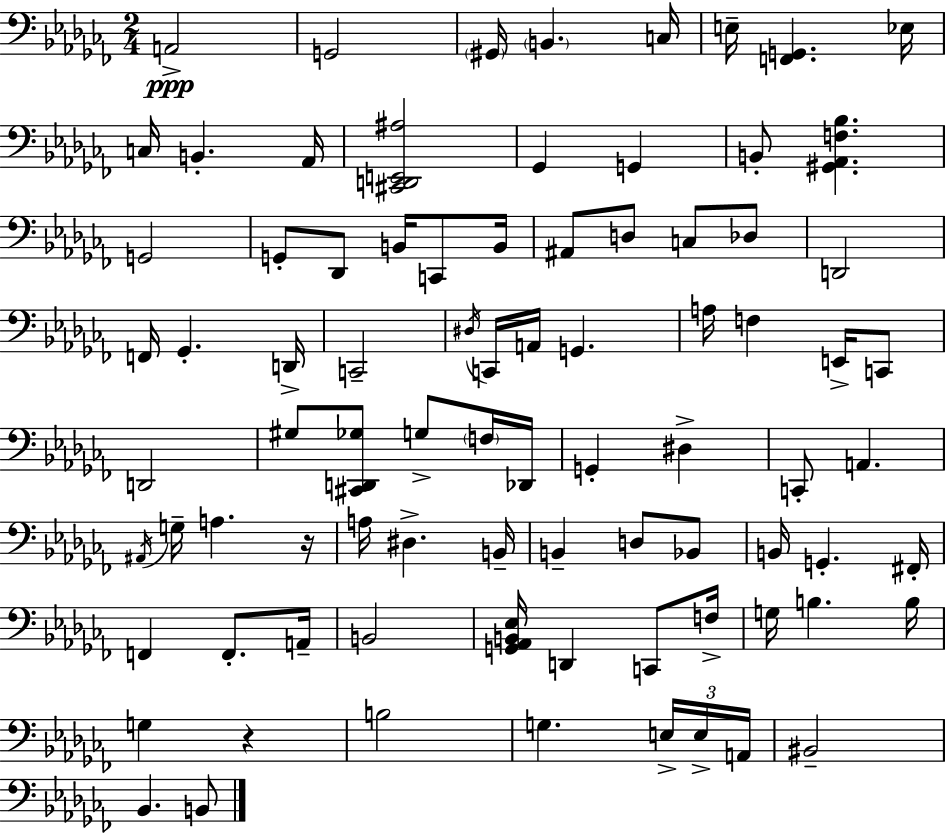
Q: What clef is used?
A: bass